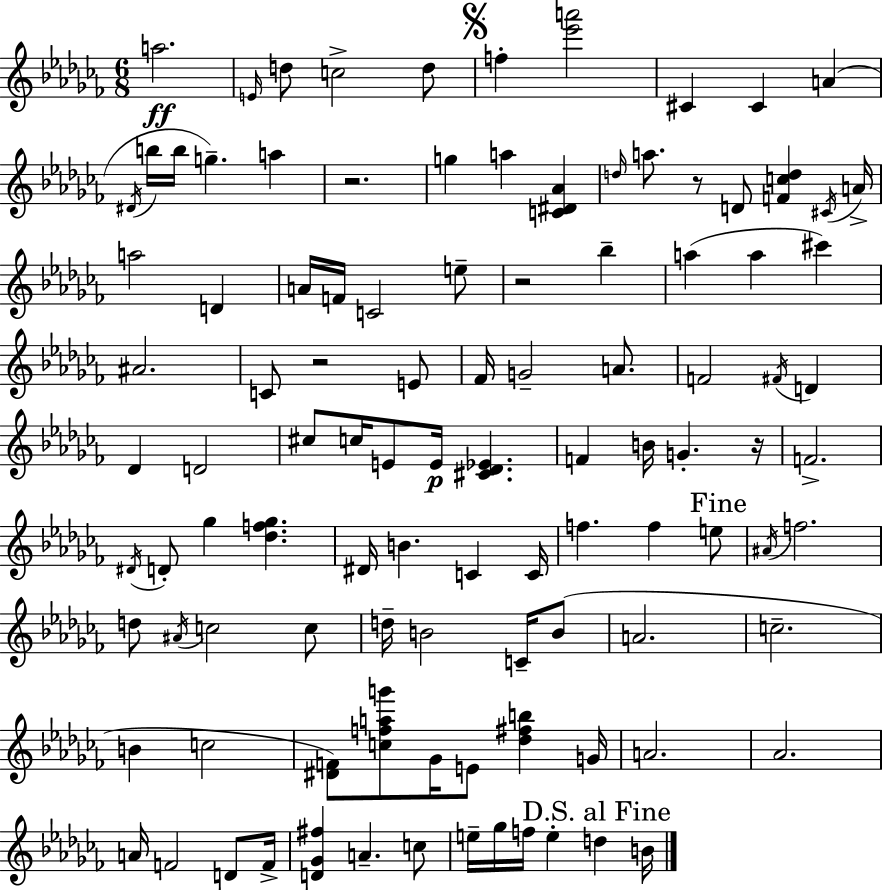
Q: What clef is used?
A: treble